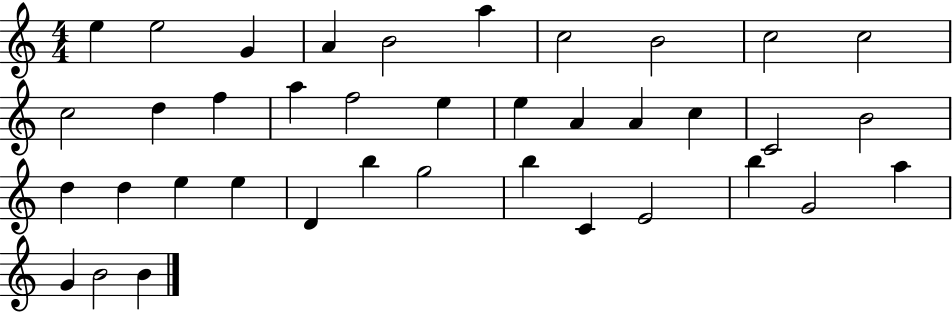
E5/q E5/h G4/q A4/q B4/h A5/q C5/h B4/h C5/h C5/h C5/h D5/q F5/q A5/q F5/h E5/q E5/q A4/q A4/q C5/q C4/h B4/h D5/q D5/q E5/q E5/q D4/q B5/q G5/h B5/q C4/q E4/h B5/q G4/h A5/q G4/q B4/h B4/q